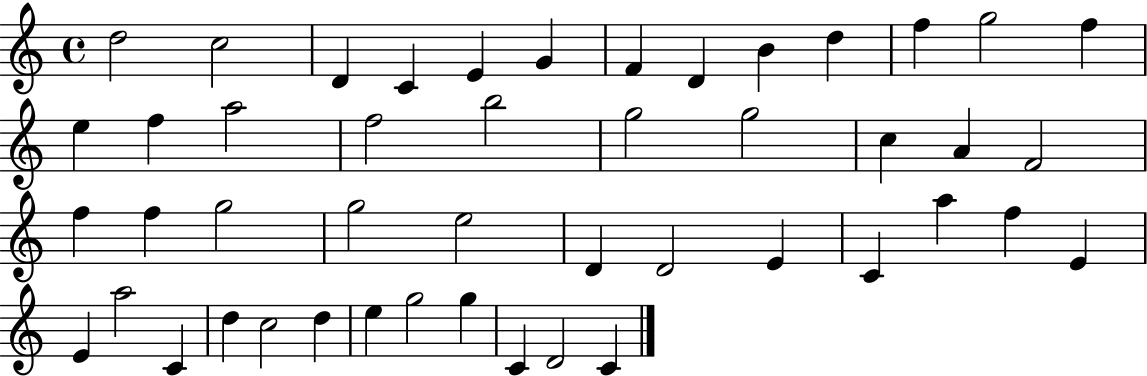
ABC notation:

X:1
T:
M:C
L:1/8
K:C
d4 c4 | D2 C2 E2 G2 | F2 D2 B2 d2 | f2 g4 f2 |
e2 f2 a4 | f4 b4 | g4 g4 | c2 A2 F4 |
f2 f2 g4 | g4 e4 | D2 D4 E2 | C2 a2 f2 E2 |
E2 a4 C2 | d2 c4 d2 | e2 g4 g2 | C2 D4 C2 |]